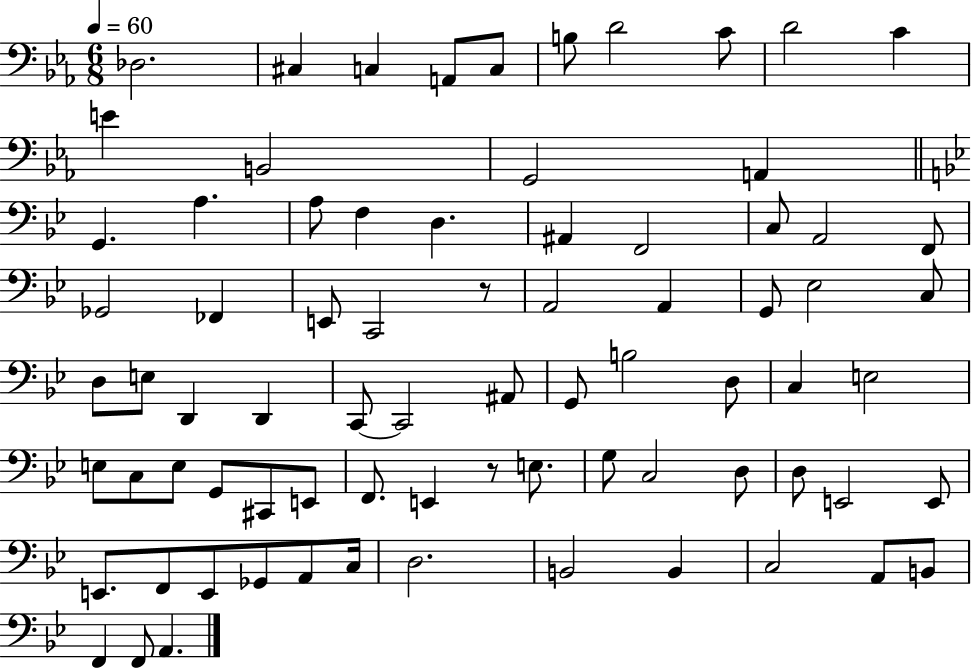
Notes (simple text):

Db3/h. C#3/q C3/q A2/e C3/e B3/e D4/h C4/e D4/h C4/q E4/q B2/h G2/h A2/q G2/q. A3/q. A3/e F3/q D3/q. A#2/q F2/h C3/e A2/h F2/e Gb2/h Fb2/q E2/e C2/h R/e A2/h A2/q G2/e Eb3/h C3/e D3/e E3/e D2/q D2/q C2/e C2/h A#2/e G2/e B3/h D3/e C3/q E3/h E3/e C3/e E3/e G2/e C#2/e E2/e F2/e. E2/q R/e E3/e. G3/e C3/h D3/e D3/e E2/h E2/e E2/e. F2/e E2/e Gb2/e A2/e C3/s D3/h. B2/h B2/q C3/h A2/e B2/e F2/q F2/e A2/q.